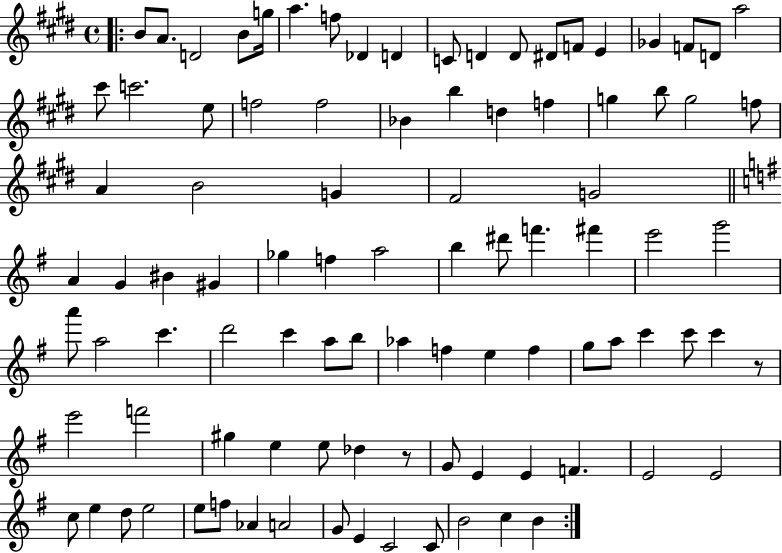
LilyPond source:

{
  \clef treble
  \time 4/4
  \defaultTimeSignature
  \key e \major
  \repeat volta 2 { \bar ".|:" b'8 a'8. d'2 b'8 g''16 | a''4. f''8 des'4 d'4 | c'8 d'4 d'8 dis'8 f'8 e'4 | ges'4 f'8 d'8 a''2 | \break cis'''8 c'''2. e''8 | f''2 f''2 | bes'4 b''4 d''4 f''4 | g''4 b''8 g''2 f''8 | \break a'4 b'2 g'4 | fis'2 g'2 | \bar "||" \break \key e \minor a'4 g'4 bis'4 gis'4 | ges''4 f''4 a''2 | b''4 dis'''8 f'''4. fis'''4 | e'''2 g'''2 | \break a'''8 a''2 c'''4. | d'''2 c'''4 a''8 b''8 | aes''4 f''4 e''4 f''4 | g''8 a''8 c'''4 c'''8 c'''4 r8 | \break e'''2 f'''2 | gis''4 e''4 e''8 des''4 r8 | g'8 e'4 e'4 f'4. | e'2 e'2 | \break c''8 e''4 d''8 e''2 | e''8 f''8 aes'4 a'2 | g'8 e'4 c'2 c'8 | b'2 c''4 b'4 | \break }
}